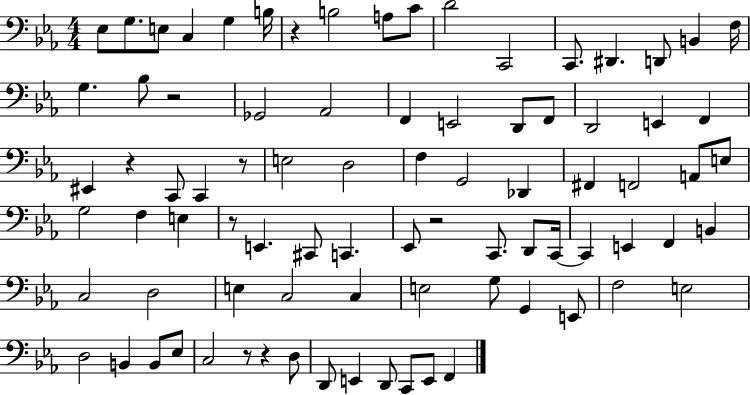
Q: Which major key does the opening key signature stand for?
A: Eb major